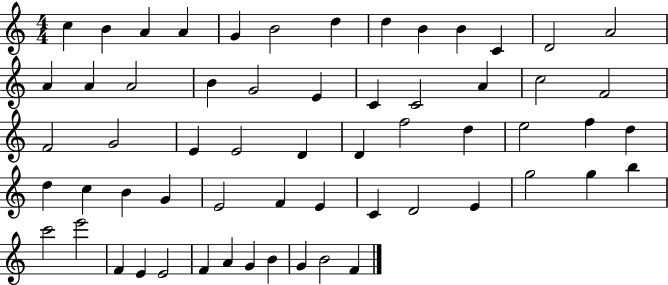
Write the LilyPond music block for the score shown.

{
  \clef treble
  \numericTimeSignature
  \time 4/4
  \key c \major
  c''4 b'4 a'4 a'4 | g'4 b'2 d''4 | d''4 b'4 b'4 c'4 | d'2 a'2 | \break a'4 a'4 a'2 | b'4 g'2 e'4 | c'4 c'2 a'4 | c''2 f'2 | \break f'2 g'2 | e'4 e'2 d'4 | d'4 f''2 d''4 | e''2 f''4 d''4 | \break d''4 c''4 b'4 g'4 | e'2 f'4 e'4 | c'4 d'2 e'4 | g''2 g''4 b''4 | \break c'''2 e'''2 | f'4 e'4 e'2 | f'4 a'4 g'4 b'4 | g'4 b'2 f'4 | \break \bar "|."
}